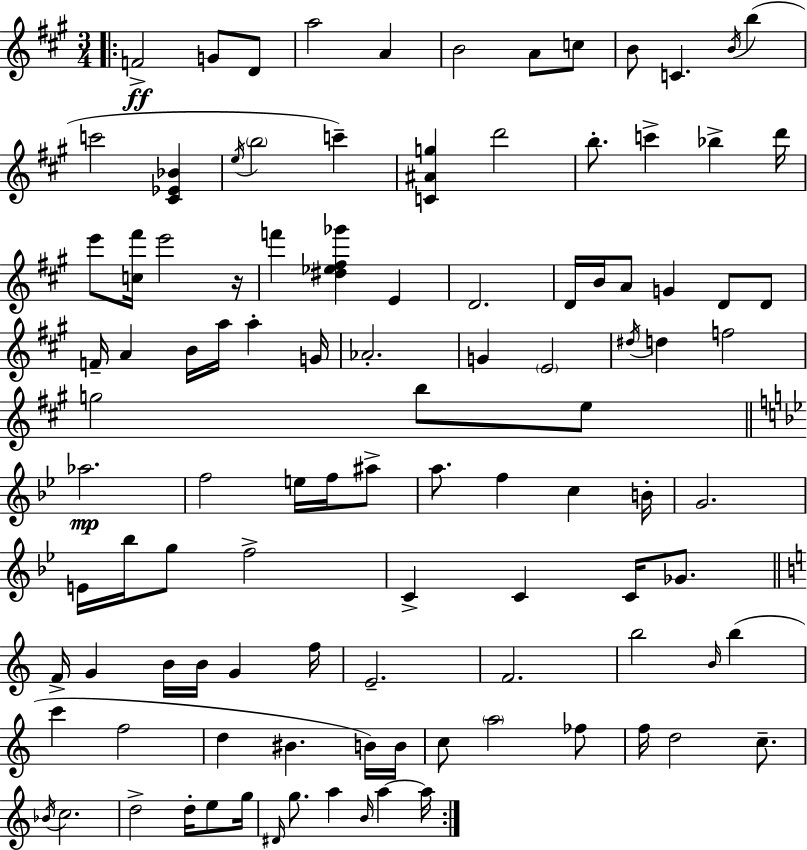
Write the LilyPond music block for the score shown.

{
  \clef treble
  \numericTimeSignature
  \time 3/4
  \key a \major
  \repeat volta 2 { \bar ".|:" f'2->\ff g'8 d'8 | a''2 a'4 | b'2 a'8 c''8 | b'8 c'4. \acciaccatura { b'16 } b''4( | \break c'''2 <cis' ees' bes'>4 | \acciaccatura { e''16 } \parenthesize b''2 c'''4--) | <c' ais' g''>4 d'''2 | b''8.-. c'''4-> bes''4-> d'''16 | \break e'''8 <c'' fis'''>16 e'''2 r16 | f'''4 <dis'' ees'' fis'' ges'''>4 e'4 | d'2. | d'16 b'16 a'8 g'4 d'8 d'8 | \break f'16-- a'4 b'16 a''16 a''4-. g'16 | aes'2.-. | g'4 \parenthesize e'2 | \acciaccatura { dis''16 } d''4 f''2 | \break g''2 b''8 e''8 | \bar "||" \break \key bes \major aes''2.\mp | f''2 e''16 f''16 ais''8-> | a''8. f''4 c''4 b'16-. | g'2. | \break e'16 bes''16 g''8 f''2-> | c'4-> c'4 c'16 ges'8. | \bar "||" \break \key a \minor f'16-> g'4 b'16 b'16 g'4 f''16 | e'2.-- | f'2. | b''2 \grace { b'16 } b''4( | \break c'''4 f''2 | d''4 bis'4. b'16) b'16 | c''8 \parenthesize a''2 fes''8 | f''16 d''2 c''8.-- | \break \acciaccatura { bes'16 } c''2. | d''2-> d''16-. e''8 g''16 | \grace { dis'16 } g''8. a''4 \grace { b'16 } a''4~ a''16 | }
}